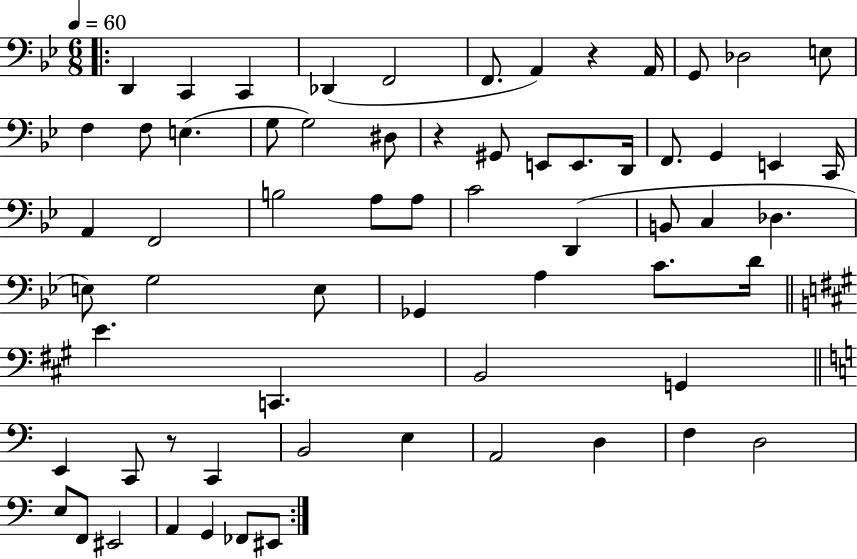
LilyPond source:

{
  \clef bass
  \numericTimeSignature
  \time 6/8
  \key bes \major
  \tempo 4 = 60
  \repeat volta 2 { \bar ".|:" d,4 c,4 c,4 | des,4( f,2 | f,8. a,4) r4 a,16 | g,8 des2 e8 | \break f4 f8 e4.( | g8 g2) dis8 | r4 gis,8 e,8 e,8. d,16 | f,8. g,4 e,4 c,16 | \break a,4 f,2 | b2 a8 a8 | c'2 d,4( | b,8 c4 des4. | \break e8) g2 e8 | ges,4 a4 c'8. d'16 | \bar "||" \break \key a \major e'4. c,4. | b,2 g,4 | \bar "||" \break \key c \major e,4 c,8 r8 c,4 | b,2 e4 | a,2 d4 | f4 d2 | \break e8 f,8 eis,2 | a,4 g,4 fes,8 eis,8 | }
}